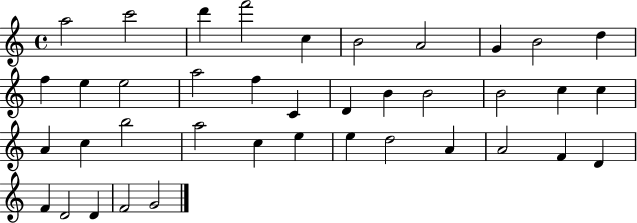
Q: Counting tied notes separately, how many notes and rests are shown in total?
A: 39